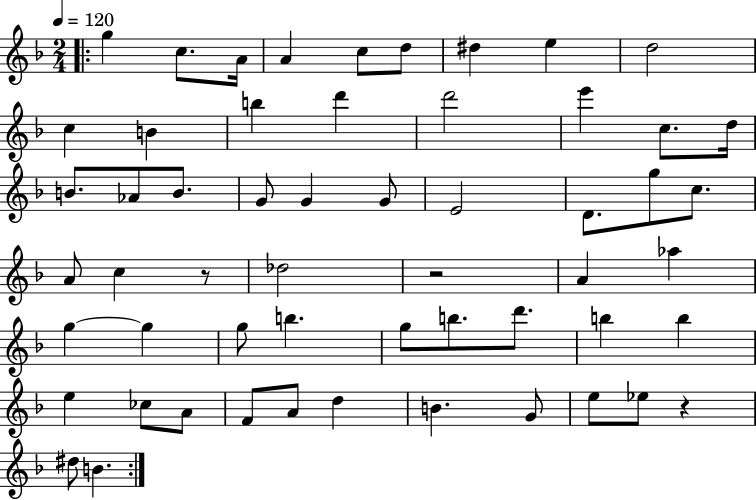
G5/q C5/e. A4/s A4/q C5/e D5/e D#5/q E5/q D5/h C5/q B4/q B5/q D6/q D6/h E6/q C5/e. D5/s B4/e. Ab4/e B4/e. G4/e G4/q G4/e E4/h D4/e. G5/e C5/e. A4/e C5/q R/e Db5/h R/h A4/q Ab5/q G5/q G5/q G5/e B5/q. G5/e B5/e. D6/e. B5/q B5/q E5/q Cb5/e A4/e F4/e A4/e D5/q B4/q. G4/e E5/e Eb5/e R/q D#5/e B4/q.